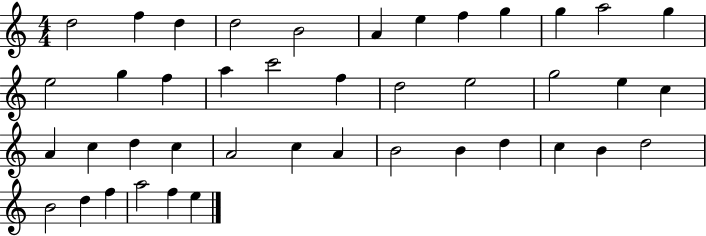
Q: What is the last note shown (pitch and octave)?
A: E5